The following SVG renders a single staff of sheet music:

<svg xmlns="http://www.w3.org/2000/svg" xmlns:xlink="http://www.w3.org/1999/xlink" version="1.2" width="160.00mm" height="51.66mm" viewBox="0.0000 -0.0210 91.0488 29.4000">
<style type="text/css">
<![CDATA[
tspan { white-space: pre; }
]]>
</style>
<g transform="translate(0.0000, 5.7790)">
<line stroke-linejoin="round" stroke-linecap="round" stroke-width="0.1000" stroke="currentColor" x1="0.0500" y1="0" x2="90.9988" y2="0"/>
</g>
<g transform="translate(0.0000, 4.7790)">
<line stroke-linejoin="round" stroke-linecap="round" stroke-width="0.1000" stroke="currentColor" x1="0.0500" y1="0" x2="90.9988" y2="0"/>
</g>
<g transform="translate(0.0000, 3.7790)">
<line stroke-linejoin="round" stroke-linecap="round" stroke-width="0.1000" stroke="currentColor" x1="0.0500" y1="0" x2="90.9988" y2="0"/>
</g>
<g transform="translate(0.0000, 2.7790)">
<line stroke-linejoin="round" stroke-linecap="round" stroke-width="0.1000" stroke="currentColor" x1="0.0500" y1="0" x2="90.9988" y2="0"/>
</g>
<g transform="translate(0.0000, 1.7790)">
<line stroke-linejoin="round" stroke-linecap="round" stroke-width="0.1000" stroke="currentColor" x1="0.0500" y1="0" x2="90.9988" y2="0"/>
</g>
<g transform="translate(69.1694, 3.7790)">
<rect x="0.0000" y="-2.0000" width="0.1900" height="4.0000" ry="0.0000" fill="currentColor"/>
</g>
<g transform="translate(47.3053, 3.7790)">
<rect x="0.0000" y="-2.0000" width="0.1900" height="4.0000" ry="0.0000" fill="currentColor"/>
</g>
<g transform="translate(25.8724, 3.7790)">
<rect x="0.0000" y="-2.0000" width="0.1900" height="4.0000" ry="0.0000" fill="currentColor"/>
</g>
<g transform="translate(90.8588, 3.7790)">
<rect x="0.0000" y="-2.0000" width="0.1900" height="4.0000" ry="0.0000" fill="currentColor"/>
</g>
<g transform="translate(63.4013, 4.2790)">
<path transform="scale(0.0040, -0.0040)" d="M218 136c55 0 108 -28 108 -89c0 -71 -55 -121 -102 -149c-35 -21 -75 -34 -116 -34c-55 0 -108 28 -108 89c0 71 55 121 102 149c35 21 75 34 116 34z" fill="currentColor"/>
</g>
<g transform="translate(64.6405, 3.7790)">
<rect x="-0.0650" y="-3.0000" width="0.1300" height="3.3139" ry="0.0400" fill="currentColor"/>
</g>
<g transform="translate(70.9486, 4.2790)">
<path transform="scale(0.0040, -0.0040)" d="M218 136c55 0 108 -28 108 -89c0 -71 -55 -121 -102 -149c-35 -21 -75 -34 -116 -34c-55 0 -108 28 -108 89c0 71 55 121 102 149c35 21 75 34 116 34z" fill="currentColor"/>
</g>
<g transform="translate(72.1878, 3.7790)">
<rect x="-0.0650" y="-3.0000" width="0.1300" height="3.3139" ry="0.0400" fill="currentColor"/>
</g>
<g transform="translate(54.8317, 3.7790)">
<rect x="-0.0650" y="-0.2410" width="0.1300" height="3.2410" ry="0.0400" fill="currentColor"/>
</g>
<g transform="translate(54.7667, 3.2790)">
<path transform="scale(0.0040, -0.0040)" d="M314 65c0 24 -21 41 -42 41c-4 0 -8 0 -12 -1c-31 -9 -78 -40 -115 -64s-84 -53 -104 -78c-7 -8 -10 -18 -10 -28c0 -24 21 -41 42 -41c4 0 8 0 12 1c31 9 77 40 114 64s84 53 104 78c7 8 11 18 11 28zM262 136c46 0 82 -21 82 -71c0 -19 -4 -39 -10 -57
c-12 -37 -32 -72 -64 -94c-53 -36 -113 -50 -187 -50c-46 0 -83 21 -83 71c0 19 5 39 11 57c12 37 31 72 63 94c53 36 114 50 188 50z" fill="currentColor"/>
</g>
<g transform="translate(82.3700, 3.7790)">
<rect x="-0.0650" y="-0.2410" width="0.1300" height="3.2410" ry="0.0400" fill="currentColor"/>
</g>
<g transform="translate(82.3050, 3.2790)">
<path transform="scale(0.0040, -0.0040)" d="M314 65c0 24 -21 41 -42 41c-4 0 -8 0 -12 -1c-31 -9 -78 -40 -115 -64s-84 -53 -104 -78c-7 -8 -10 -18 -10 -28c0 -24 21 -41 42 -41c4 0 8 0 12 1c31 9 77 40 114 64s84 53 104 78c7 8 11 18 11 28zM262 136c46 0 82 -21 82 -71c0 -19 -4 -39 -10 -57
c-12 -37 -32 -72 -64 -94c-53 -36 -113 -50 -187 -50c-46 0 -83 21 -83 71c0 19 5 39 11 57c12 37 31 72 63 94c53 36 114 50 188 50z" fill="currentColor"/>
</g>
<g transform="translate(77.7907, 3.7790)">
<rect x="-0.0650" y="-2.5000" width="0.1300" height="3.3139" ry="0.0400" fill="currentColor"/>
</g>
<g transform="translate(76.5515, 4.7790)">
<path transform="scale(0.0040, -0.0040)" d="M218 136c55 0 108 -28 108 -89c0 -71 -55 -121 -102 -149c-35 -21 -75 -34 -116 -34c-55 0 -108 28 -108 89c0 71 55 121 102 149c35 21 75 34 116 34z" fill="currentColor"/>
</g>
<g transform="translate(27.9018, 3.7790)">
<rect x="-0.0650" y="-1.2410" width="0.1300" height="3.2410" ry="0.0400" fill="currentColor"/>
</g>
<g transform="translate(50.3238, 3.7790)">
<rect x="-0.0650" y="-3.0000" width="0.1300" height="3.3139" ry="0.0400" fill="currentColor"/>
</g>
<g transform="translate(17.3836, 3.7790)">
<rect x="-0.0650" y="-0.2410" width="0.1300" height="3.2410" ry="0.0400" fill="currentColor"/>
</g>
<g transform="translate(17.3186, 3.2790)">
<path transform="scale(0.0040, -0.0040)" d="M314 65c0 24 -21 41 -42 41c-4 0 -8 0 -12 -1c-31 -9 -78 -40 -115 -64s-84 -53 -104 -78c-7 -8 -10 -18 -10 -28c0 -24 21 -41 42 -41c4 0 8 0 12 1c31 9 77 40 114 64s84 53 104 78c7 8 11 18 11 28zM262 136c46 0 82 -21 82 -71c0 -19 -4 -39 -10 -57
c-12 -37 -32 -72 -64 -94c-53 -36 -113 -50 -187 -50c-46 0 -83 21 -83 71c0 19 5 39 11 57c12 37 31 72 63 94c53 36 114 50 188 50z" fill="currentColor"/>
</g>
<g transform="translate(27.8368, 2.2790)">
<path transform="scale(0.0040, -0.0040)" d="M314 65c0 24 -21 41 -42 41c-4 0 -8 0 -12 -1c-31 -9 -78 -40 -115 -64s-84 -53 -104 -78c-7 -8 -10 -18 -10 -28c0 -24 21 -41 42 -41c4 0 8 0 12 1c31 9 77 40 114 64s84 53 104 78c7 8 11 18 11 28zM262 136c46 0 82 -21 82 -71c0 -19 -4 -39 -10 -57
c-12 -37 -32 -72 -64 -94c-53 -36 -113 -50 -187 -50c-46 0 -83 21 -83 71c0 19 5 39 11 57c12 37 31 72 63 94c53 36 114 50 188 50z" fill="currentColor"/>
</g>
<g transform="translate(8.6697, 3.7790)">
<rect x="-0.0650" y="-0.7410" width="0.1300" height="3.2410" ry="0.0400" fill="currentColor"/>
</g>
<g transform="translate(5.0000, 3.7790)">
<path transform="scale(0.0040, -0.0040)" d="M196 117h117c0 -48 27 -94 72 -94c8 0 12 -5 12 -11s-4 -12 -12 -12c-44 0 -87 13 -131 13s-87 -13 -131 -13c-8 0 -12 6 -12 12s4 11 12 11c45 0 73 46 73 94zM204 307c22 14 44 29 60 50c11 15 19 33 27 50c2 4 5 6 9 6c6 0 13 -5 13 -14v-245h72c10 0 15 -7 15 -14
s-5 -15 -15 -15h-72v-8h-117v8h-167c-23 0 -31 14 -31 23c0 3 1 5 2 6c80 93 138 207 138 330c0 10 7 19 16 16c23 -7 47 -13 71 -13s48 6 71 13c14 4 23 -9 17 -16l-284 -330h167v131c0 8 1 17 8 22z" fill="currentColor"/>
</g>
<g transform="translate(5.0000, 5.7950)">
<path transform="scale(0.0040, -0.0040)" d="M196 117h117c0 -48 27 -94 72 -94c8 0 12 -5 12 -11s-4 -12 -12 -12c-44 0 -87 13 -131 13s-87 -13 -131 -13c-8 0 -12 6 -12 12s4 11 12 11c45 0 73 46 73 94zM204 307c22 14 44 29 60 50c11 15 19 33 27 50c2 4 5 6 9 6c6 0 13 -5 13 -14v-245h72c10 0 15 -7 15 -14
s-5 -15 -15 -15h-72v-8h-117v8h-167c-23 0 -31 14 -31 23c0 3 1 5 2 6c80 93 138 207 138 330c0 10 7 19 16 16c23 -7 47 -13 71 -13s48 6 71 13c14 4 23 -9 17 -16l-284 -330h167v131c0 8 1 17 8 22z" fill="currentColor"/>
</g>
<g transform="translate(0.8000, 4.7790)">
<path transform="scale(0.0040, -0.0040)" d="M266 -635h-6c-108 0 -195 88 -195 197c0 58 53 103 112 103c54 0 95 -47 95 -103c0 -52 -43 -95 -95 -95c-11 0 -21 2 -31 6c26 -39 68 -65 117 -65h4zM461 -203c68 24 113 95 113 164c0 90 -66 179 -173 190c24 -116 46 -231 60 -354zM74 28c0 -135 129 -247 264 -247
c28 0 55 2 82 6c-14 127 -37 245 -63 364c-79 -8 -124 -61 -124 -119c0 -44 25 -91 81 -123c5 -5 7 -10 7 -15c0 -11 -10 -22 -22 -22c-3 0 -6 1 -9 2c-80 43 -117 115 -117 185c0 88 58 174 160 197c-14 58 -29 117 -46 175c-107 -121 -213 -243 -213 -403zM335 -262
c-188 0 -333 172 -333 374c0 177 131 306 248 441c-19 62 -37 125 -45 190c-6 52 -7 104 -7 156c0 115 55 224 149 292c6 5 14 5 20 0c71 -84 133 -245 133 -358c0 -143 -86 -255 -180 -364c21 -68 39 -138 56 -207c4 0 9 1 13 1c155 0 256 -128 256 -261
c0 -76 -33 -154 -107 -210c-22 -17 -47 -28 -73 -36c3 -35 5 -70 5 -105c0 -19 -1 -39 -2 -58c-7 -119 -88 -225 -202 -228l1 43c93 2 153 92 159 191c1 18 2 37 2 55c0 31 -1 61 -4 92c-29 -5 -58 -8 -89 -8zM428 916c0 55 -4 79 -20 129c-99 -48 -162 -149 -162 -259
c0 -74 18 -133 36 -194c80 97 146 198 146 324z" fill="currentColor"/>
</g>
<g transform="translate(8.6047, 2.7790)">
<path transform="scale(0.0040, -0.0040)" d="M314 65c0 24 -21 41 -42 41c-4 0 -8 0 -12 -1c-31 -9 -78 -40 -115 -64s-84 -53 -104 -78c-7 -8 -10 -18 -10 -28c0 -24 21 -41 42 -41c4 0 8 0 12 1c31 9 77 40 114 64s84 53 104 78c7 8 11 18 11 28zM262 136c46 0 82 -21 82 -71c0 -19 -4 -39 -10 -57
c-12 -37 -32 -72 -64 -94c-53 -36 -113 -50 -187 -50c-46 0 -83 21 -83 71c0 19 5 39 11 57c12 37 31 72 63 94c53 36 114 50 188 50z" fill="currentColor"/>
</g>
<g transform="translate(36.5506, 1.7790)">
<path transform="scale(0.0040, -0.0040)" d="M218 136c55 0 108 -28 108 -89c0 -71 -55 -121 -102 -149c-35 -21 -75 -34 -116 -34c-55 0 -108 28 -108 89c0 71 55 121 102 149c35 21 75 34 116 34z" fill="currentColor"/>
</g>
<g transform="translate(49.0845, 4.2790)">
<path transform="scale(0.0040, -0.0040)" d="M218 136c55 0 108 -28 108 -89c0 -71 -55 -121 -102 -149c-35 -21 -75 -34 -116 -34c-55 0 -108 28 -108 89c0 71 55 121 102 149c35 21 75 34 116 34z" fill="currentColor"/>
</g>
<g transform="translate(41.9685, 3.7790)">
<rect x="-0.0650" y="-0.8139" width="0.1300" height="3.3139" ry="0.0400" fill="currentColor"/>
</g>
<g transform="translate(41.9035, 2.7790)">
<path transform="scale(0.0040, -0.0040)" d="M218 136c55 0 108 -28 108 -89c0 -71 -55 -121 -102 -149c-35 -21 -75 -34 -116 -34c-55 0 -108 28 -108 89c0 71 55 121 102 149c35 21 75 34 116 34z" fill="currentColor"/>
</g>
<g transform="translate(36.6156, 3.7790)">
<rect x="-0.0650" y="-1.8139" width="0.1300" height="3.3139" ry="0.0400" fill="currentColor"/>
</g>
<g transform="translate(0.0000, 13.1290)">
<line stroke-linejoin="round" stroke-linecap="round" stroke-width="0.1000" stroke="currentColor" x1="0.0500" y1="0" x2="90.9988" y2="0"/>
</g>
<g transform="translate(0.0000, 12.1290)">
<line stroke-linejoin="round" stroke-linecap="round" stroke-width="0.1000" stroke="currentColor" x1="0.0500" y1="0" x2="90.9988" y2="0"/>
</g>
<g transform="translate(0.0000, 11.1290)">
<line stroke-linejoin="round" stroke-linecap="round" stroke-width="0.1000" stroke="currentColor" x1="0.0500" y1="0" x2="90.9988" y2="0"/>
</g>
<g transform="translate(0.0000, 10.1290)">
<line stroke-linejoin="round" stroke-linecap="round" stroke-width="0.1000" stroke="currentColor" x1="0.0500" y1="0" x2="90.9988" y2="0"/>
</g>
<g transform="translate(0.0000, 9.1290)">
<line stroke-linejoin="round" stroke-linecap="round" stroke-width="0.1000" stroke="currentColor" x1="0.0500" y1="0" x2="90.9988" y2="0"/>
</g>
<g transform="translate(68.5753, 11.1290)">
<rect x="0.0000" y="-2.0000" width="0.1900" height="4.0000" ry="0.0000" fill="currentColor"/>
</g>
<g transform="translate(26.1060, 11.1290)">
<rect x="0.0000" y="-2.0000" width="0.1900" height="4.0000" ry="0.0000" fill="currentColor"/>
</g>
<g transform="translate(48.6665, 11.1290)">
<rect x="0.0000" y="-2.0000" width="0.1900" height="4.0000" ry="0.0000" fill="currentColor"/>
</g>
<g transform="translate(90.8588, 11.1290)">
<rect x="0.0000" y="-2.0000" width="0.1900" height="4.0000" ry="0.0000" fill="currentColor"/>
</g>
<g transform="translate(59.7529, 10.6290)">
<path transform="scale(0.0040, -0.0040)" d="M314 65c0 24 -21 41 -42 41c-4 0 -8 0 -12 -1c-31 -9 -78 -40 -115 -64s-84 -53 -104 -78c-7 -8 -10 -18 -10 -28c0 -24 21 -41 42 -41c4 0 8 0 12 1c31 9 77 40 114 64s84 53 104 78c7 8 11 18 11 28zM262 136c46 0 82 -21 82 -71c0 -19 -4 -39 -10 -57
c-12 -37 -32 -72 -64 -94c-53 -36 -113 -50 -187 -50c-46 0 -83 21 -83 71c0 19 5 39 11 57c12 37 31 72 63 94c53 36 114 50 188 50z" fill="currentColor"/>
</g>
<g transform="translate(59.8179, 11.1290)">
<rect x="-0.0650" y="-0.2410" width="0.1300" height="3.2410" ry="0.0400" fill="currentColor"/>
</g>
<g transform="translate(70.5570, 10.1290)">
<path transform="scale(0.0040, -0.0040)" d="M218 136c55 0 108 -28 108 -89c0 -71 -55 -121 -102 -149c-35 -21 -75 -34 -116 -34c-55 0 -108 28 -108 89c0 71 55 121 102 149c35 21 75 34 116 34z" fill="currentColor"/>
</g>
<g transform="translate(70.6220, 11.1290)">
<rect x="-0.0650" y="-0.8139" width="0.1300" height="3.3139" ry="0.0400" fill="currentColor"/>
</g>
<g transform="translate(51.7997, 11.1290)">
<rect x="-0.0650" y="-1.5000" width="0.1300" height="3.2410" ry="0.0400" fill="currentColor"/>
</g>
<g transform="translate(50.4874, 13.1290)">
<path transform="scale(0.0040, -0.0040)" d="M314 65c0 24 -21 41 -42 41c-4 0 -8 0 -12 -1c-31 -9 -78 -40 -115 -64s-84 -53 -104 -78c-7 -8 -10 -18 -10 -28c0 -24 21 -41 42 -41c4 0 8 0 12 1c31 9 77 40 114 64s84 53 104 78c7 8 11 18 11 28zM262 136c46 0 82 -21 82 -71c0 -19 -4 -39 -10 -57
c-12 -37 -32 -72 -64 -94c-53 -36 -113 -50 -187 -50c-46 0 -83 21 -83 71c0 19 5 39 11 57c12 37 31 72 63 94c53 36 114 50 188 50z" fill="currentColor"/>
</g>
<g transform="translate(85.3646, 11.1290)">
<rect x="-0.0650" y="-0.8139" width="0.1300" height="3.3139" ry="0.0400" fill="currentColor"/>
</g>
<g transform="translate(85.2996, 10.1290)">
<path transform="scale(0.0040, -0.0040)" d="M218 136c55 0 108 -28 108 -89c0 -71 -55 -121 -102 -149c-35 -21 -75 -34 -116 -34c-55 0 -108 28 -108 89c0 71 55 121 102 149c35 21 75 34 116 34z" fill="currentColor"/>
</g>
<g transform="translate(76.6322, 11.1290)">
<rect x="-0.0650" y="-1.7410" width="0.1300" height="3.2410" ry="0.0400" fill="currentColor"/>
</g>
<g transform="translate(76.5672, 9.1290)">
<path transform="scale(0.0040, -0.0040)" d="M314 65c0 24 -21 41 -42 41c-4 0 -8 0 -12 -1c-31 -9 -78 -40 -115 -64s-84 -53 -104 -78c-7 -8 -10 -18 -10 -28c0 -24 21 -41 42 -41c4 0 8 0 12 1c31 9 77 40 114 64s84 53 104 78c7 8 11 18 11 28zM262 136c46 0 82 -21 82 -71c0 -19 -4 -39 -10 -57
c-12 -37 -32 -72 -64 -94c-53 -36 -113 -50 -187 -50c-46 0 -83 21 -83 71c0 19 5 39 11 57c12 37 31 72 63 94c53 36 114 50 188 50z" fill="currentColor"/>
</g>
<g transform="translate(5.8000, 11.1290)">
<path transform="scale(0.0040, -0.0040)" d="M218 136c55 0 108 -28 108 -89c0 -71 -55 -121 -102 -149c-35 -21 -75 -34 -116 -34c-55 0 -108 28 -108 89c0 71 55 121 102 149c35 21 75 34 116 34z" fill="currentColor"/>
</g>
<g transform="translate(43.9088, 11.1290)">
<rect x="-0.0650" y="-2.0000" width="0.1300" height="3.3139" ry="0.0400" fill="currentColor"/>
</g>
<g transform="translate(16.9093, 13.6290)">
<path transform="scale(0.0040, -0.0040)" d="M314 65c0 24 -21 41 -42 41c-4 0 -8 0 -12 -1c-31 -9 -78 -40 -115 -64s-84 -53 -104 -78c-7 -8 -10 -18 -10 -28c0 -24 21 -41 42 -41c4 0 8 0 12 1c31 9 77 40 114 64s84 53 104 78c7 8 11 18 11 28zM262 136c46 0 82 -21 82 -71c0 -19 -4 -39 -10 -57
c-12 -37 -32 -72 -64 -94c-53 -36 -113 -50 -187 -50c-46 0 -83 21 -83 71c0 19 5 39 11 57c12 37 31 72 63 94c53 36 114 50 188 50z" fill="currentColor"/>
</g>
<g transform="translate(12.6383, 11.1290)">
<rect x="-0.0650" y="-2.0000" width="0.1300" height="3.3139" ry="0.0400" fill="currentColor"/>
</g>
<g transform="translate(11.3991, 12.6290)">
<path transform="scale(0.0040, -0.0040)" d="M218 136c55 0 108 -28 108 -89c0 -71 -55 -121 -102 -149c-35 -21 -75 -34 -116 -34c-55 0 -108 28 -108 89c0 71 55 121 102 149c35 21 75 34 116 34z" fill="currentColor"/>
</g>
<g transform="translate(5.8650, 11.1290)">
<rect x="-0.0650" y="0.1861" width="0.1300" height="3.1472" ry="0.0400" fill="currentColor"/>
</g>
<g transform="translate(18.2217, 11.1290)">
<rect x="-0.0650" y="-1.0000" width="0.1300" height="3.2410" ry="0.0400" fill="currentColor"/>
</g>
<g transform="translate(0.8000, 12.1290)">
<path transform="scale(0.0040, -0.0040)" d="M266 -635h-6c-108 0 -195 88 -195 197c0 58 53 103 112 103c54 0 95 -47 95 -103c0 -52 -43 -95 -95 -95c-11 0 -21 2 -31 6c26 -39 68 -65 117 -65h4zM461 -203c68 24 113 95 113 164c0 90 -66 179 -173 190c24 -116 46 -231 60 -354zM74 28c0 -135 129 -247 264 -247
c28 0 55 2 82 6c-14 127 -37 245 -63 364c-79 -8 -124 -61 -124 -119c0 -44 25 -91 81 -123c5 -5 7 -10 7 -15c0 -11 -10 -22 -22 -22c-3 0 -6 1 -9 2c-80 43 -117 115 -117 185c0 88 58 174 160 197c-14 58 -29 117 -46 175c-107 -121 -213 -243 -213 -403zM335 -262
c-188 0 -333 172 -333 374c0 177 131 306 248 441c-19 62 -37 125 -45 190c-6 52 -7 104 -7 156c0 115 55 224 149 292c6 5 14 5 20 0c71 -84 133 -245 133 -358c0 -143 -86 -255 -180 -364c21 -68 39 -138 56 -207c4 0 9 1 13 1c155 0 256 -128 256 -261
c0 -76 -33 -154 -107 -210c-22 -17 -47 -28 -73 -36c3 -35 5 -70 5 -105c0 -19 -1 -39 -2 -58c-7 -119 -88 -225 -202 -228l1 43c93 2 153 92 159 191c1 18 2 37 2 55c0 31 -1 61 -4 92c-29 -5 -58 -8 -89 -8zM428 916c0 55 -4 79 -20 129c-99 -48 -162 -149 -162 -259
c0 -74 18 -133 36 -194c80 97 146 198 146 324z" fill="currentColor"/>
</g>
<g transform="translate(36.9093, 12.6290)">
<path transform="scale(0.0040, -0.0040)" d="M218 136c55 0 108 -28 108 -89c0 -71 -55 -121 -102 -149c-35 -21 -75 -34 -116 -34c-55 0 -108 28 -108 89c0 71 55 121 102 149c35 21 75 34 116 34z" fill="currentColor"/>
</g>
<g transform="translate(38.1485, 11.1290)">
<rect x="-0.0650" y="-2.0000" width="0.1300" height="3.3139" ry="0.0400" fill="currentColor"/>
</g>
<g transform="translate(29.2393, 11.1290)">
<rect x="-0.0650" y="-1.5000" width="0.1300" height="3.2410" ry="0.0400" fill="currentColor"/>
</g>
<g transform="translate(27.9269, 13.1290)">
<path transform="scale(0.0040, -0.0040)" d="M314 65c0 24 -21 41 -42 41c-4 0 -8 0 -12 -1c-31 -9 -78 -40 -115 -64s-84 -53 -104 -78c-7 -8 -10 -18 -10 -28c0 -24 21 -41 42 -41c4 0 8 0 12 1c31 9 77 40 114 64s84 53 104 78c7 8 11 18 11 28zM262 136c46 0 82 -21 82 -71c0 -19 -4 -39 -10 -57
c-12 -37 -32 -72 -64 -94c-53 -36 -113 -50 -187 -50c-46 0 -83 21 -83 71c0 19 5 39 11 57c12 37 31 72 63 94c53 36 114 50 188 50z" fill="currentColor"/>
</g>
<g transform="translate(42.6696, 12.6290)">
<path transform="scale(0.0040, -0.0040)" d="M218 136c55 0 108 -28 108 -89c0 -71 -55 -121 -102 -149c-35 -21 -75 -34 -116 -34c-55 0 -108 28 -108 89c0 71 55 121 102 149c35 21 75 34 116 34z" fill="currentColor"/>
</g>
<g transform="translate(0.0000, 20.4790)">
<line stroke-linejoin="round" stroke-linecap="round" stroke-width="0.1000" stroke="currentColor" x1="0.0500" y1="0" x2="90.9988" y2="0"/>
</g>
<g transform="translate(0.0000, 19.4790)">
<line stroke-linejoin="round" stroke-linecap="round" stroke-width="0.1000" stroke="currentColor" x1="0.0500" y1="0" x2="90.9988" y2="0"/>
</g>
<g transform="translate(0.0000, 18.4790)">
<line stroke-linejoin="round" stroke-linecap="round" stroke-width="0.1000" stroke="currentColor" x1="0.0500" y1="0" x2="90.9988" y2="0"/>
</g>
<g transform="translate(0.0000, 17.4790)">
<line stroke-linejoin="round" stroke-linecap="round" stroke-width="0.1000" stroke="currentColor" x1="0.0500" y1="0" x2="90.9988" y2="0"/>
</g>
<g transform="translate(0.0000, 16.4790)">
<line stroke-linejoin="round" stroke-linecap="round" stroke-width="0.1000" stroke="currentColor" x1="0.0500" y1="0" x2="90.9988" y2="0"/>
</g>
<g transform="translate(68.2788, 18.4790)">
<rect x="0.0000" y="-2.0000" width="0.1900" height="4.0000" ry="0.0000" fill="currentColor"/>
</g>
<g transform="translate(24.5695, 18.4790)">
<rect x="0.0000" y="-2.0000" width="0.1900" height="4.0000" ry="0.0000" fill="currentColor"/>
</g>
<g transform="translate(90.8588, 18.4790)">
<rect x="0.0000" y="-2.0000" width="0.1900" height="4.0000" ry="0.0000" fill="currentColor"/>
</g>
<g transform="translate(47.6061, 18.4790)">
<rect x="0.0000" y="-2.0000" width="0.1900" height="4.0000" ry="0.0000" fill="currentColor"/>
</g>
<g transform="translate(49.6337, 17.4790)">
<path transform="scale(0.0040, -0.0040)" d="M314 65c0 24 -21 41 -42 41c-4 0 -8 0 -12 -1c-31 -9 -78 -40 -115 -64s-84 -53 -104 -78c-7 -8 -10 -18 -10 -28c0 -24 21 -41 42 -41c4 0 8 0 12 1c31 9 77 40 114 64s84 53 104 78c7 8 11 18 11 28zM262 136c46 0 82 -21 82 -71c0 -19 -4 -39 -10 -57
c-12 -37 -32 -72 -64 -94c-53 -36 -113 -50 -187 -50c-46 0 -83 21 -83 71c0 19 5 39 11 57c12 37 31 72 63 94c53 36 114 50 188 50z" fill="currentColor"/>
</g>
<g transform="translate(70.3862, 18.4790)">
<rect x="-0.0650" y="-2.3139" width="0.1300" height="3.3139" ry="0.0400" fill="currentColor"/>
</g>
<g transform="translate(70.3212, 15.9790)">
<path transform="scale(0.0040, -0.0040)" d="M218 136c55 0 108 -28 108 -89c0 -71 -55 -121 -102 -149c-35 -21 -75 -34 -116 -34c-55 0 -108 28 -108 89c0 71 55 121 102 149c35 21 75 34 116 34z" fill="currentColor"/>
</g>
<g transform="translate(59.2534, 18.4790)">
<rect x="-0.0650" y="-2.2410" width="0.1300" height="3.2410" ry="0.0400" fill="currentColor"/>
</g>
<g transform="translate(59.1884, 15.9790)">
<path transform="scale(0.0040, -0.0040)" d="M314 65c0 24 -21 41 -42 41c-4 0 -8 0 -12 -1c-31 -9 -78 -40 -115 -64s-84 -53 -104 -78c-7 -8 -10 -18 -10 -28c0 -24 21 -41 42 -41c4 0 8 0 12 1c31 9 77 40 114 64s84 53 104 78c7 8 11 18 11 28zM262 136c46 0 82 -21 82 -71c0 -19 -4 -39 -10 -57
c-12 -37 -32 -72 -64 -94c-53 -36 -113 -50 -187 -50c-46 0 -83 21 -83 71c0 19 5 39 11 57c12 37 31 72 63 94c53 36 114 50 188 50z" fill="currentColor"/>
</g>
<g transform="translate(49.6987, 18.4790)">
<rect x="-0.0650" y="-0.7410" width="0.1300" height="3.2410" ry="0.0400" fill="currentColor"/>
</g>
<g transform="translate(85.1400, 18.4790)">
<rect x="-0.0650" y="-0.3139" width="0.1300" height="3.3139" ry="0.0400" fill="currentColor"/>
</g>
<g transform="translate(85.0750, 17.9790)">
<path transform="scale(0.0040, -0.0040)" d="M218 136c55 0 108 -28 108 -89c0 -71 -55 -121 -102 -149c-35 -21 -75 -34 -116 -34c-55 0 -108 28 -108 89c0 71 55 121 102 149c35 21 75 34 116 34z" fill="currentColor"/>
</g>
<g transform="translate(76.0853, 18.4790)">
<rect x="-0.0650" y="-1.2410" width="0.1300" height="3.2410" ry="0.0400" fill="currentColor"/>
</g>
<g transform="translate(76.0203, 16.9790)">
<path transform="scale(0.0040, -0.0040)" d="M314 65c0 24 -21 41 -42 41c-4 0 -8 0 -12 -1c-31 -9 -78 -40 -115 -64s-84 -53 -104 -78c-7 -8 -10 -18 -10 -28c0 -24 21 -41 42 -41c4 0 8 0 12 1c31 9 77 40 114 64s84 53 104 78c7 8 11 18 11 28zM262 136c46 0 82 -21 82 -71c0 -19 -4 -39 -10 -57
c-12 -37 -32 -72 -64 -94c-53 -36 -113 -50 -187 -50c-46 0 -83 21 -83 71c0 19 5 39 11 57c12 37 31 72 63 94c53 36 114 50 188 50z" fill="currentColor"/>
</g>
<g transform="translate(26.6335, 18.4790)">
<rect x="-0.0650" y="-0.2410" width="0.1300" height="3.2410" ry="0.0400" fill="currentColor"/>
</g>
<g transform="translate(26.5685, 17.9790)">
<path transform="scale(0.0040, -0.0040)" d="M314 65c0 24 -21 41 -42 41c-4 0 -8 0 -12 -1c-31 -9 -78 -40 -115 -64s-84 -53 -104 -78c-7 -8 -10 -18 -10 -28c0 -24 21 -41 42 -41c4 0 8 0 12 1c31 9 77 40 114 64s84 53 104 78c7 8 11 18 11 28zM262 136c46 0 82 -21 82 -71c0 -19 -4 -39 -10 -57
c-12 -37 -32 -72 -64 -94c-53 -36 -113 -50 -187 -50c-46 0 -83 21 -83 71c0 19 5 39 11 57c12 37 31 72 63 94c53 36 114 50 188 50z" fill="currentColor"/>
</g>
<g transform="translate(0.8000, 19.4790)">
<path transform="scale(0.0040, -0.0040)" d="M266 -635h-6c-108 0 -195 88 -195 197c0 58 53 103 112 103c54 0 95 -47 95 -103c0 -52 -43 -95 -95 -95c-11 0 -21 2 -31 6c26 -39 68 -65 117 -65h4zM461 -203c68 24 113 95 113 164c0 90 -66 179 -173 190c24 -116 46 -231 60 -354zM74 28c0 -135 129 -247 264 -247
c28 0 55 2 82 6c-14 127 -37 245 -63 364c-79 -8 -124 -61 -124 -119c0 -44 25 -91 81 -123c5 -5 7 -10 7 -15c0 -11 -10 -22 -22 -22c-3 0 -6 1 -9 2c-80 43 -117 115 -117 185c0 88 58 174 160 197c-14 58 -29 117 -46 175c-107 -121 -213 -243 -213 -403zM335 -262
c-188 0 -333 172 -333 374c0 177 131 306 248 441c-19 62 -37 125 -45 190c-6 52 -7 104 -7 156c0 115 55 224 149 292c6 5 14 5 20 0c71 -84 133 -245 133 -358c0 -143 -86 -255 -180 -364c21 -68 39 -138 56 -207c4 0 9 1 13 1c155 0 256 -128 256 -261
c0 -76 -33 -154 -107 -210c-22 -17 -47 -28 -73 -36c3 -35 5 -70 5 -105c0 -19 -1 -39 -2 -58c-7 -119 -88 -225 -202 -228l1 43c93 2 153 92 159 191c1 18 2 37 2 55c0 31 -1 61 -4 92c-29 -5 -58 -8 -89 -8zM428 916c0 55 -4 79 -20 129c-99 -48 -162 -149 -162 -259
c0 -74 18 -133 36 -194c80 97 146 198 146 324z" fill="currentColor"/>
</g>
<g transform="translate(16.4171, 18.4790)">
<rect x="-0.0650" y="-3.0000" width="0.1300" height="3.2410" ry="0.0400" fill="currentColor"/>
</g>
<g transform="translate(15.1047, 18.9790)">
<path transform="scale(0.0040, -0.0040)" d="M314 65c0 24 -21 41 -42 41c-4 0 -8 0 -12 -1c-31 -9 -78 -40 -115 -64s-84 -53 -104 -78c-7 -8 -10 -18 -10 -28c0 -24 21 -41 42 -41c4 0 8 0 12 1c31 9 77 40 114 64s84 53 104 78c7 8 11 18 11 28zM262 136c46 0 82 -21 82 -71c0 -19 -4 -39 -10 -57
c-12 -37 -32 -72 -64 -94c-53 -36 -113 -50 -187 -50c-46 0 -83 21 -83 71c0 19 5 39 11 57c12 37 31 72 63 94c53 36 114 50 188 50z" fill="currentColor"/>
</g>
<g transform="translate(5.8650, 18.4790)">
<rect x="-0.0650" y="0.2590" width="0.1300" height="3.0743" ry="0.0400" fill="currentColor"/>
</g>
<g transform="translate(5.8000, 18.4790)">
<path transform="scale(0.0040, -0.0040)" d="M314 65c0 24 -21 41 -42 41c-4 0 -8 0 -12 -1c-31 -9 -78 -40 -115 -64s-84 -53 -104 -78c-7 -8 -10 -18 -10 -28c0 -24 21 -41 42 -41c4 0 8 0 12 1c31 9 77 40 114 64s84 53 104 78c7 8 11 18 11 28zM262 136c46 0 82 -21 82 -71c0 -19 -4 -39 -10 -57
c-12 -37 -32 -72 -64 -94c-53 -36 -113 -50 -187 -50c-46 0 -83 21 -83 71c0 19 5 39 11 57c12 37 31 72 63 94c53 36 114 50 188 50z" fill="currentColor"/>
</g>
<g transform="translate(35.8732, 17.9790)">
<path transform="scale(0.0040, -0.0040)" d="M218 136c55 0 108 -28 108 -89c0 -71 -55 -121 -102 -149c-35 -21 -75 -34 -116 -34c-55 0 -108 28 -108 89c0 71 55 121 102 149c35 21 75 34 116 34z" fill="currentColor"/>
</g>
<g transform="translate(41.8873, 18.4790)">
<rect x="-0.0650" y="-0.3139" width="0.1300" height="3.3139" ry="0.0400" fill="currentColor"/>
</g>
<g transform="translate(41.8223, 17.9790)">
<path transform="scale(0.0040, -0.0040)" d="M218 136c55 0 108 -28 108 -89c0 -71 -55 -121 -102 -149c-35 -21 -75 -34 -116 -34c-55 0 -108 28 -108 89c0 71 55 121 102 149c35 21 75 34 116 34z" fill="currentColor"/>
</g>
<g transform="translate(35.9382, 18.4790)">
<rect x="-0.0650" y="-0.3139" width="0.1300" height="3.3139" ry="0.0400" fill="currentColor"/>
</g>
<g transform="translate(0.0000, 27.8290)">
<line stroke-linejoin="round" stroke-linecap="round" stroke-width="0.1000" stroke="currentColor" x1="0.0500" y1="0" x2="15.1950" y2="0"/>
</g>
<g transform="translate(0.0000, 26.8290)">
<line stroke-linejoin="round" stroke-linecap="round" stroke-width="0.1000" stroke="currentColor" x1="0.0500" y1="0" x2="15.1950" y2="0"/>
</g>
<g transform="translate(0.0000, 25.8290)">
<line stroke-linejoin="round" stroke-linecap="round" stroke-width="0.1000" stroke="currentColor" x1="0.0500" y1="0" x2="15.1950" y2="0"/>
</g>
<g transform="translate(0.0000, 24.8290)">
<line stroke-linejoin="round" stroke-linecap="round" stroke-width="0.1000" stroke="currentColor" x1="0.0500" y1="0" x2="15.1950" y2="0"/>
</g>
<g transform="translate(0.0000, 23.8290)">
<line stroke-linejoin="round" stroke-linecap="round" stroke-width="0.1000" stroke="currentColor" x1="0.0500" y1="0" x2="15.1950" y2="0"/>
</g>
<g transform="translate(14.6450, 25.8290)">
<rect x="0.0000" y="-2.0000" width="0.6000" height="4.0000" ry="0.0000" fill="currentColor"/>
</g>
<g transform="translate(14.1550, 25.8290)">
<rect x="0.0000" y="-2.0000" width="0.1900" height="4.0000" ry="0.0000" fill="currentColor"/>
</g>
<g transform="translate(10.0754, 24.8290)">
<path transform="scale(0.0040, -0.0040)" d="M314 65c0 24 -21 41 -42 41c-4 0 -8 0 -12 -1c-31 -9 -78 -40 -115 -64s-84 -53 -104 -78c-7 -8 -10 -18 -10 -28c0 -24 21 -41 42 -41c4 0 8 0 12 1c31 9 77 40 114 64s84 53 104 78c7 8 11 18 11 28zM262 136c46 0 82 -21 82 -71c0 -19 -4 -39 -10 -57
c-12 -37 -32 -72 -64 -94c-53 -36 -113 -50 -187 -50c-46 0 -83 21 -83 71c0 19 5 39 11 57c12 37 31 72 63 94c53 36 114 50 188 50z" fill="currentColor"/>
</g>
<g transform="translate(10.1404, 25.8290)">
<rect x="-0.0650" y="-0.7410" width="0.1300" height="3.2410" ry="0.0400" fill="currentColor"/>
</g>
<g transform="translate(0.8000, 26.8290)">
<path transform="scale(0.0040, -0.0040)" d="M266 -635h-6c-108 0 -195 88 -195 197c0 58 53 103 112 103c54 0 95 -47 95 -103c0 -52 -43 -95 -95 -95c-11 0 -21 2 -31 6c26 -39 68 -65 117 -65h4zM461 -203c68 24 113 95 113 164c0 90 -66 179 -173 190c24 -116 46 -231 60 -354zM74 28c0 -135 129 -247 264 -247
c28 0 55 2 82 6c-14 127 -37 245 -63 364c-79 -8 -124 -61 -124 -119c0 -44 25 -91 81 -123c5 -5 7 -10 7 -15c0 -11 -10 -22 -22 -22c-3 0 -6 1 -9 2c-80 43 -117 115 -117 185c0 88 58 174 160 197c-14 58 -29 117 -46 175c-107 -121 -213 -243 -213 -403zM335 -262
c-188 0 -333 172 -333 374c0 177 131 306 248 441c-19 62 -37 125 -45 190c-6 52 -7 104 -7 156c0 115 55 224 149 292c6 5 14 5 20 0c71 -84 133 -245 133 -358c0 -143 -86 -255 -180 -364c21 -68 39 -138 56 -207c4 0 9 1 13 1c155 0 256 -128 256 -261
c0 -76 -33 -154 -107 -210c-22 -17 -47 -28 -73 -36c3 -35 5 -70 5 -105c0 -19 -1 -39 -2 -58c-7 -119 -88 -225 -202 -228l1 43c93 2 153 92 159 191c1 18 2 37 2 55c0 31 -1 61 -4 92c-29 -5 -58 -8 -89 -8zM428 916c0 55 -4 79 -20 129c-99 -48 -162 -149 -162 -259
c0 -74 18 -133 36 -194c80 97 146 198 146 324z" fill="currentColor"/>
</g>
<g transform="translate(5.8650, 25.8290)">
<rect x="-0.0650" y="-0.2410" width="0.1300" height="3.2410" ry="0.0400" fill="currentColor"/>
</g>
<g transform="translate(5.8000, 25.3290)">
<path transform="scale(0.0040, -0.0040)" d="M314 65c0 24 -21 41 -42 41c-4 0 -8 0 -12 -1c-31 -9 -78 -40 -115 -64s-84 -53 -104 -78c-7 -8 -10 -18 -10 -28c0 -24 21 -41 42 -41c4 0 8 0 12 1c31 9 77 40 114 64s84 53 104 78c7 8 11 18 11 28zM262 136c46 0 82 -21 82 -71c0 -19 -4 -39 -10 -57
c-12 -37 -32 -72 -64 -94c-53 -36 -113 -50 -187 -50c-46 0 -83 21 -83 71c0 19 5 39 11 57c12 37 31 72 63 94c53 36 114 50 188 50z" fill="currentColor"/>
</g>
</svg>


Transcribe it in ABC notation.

X:1
T:
M:4/4
L:1/8
K:C
d4 c4 | e4 f2 d2 | A2 c4 A2 | A2 G2 c4 |
B2 F2 D4 | E4 F2 F2 | E4 c4 | d2 f4 d2 |
B4 A4 | c4 c2 c2 | d4 g4 | g2 e4 c2 |
c4 d4 |]